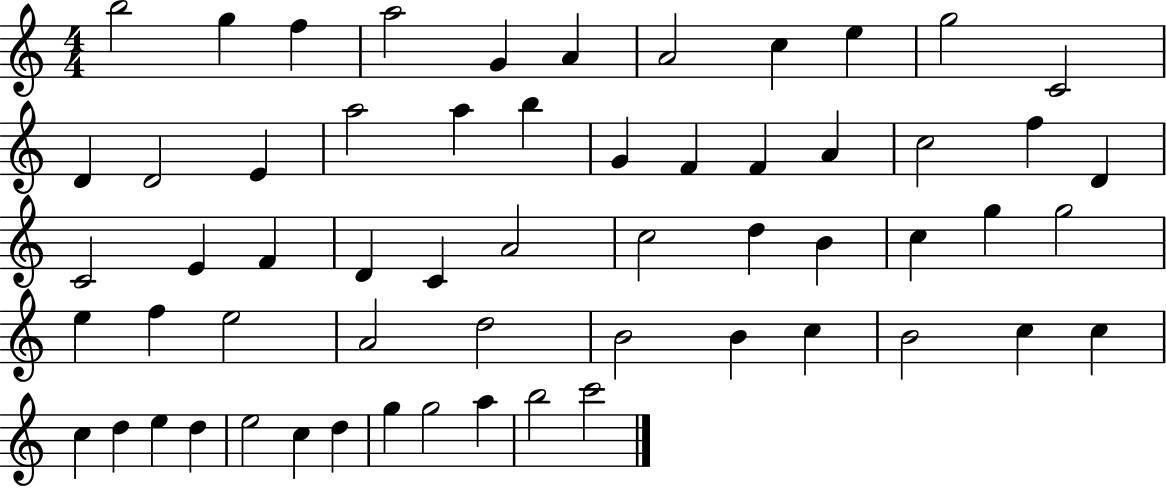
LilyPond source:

{
  \clef treble
  \numericTimeSignature
  \time 4/4
  \key c \major
  b''2 g''4 f''4 | a''2 g'4 a'4 | a'2 c''4 e''4 | g''2 c'2 | \break d'4 d'2 e'4 | a''2 a''4 b''4 | g'4 f'4 f'4 a'4 | c''2 f''4 d'4 | \break c'2 e'4 f'4 | d'4 c'4 a'2 | c''2 d''4 b'4 | c''4 g''4 g''2 | \break e''4 f''4 e''2 | a'2 d''2 | b'2 b'4 c''4 | b'2 c''4 c''4 | \break c''4 d''4 e''4 d''4 | e''2 c''4 d''4 | g''4 g''2 a''4 | b''2 c'''2 | \break \bar "|."
}